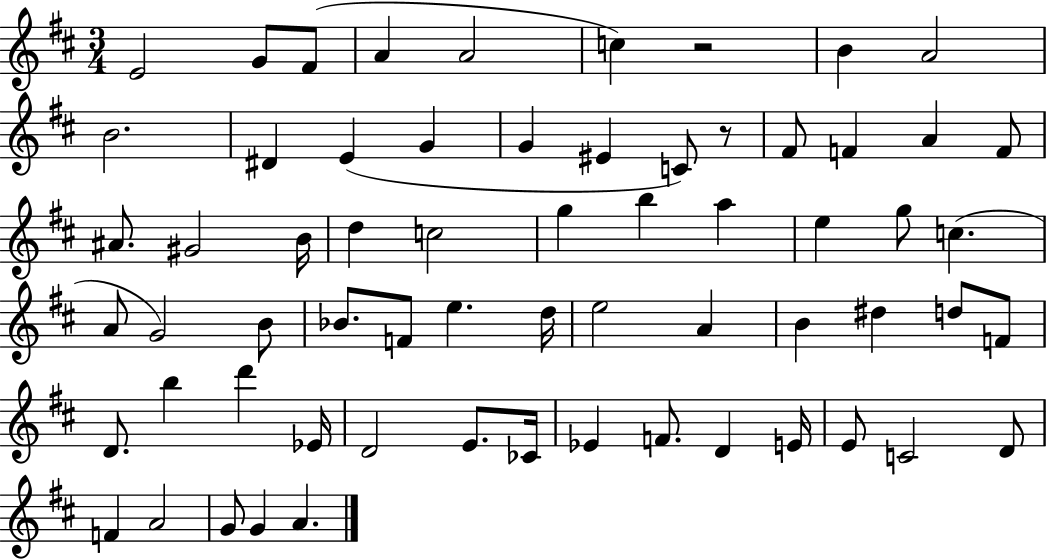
{
  \clef treble
  \numericTimeSignature
  \time 3/4
  \key d \major
  e'2 g'8 fis'8( | a'4 a'2 | c''4) r2 | b'4 a'2 | \break b'2. | dis'4 e'4( g'4 | g'4 eis'4 c'8) r8 | fis'8 f'4 a'4 f'8 | \break ais'8. gis'2 b'16 | d''4 c''2 | g''4 b''4 a''4 | e''4 g''8 c''4.( | \break a'8 g'2) b'8 | bes'8. f'8 e''4. d''16 | e''2 a'4 | b'4 dis''4 d''8 f'8 | \break d'8. b''4 d'''4 ees'16 | d'2 e'8. ces'16 | ees'4 f'8. d'4 e'16 | e'8 c'2 d'8 | \break f'4 a'2 | g'8 g'4 a'4. | \bar "|."
}